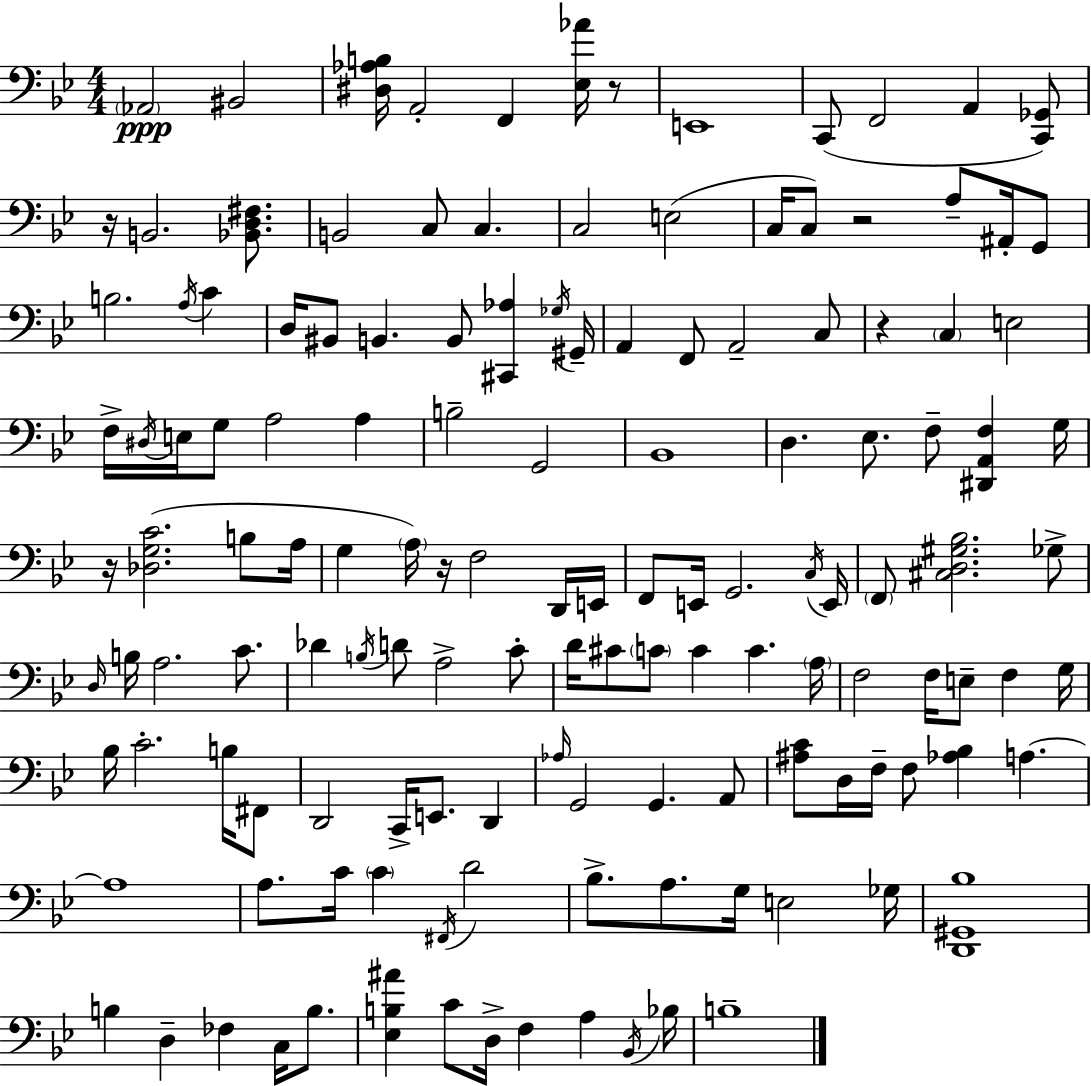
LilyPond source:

{
  \clef bass
  \numericTimeSignature
  \time 4/4
  \key g \minor
  \parenthesize aes,2\ppp bis,2 | <dis aes b>16 a,2-. f,4 <ees aes'>16 r8 | e,1 | c,8( f,2 a,4 <c, ges,>8) | \break r16 b,2. <bes, d fis>8. | b,2 c8 c4. | c2 e2( | c16 c8) r2 a8-- ais,16-. g,8 | \break b2. \acciaccatura { a16 } c'4 | d16 bis,8 b,4. b,8 <cis, aes>4 \acciaccatura { ges16 } gis,16-- | a,4 f,8 a,2-- c8 | r4 \parenthesize c4 e2 | \break f16-> \acciaccatura { dis16 } e16 g8 a2 a4 | b2-- g,2 | bes,1 | d4. ees8. f8-- <dis, a, f>4 g16 | \break r16 <des g c'>2.( b8 a16 | g4 \parenthesize a16) r16 f2 d,16 e,16 | f,8 e,16 g,2. \acciaccatura { c16 } e,16 | \parenthesize f,8 <cis d gis bes>2. ges8-> | \break \grace { d16 } b16 a2. c'8. | des'4 \acciaccatura { b16 } d'8 a2-> c'8-. | d'16 cis'8 \parenthesize c'8 c'4 c'4. \parenthesize a16 | f2 f16 e8-- f4 g16 | \break bes16 c'2.-. b16 fis,8 | d,2 c,16-> e,8. d,4 | \grace { aes16 } g,2 g,4. a,8 | <ais c'>8 d16 f16-- f8 <aes bes>4 a4.~ | \break a1 | a8. c'16 \parenthesize c'4 \acciaccatura { fis,16 } d'2 | bes8.-> a8. g16 e2 ges16 | <d, gis, bes>1 | \break b4 d4-- fes4 c16 b8. | <ees b ais'>4 c'8 d16-> f4 a4 \acciaccatura { bes,16 } bes16 | b1-- | \bar "|."
}